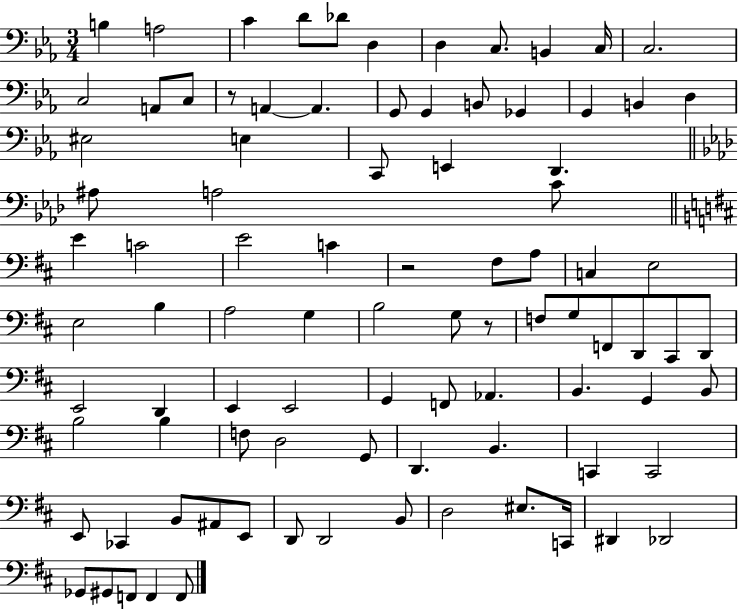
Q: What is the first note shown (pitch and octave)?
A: B3